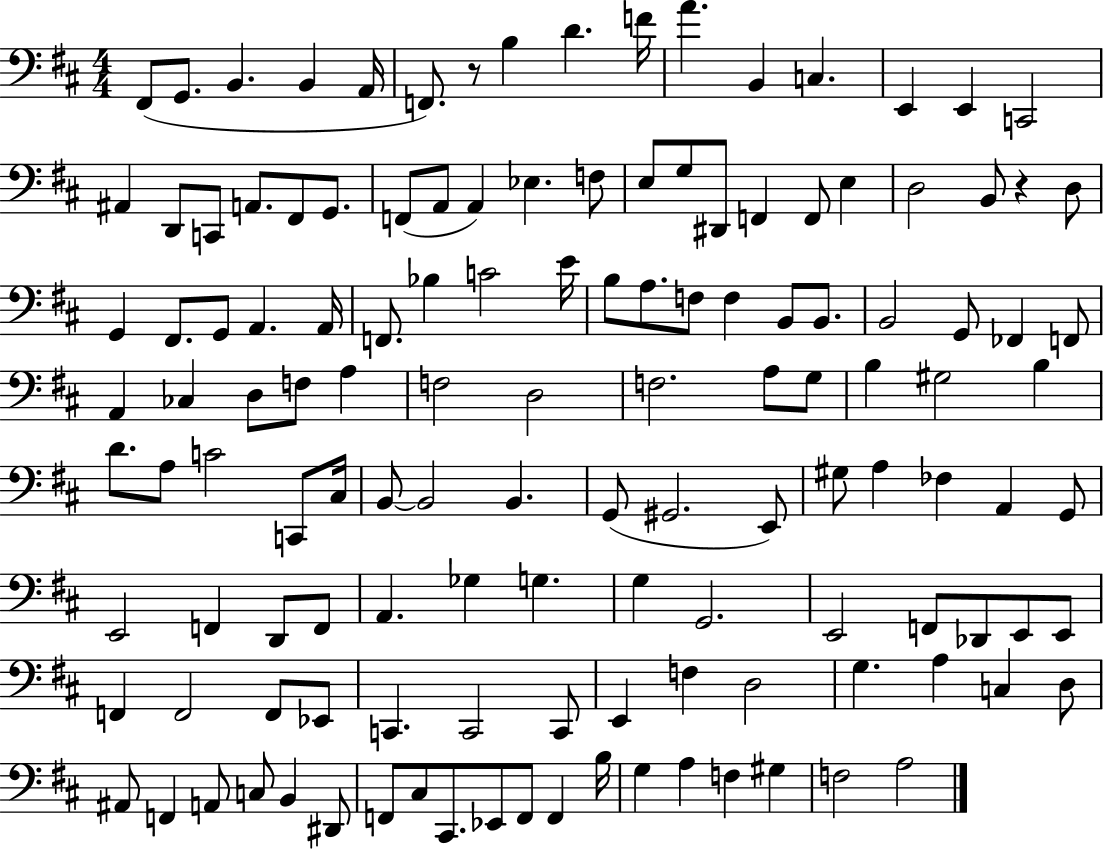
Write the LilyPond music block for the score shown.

{
  \clef bass
  \numericTimeSignature
  \time 4/4
  \key d \major
  fis,8( g,8. b,4. b,4 a,16 | f,8.) r8 b4 d'4. f'16 | a'4. b,4 c4. | e,4 e,4 c,2 | \break ais,4 d,8 c,8 a,8. fis,8 g,8. | f,8( a,8 a,4) ees4. f8 | e8 g8 dis,8 f,4 f,8 e4 | d2 b,8 r4 d8 | \break g,4 fis,8. g,8 a,4. a,16 | f,8. bes4 c'2 e'16 | b8 a8. f8 f4 b,8 b,8. | b,2 g,8 fes,4 f,8 | \break a,4 ces4 d8 f8 a4 | f2 d2 | f2. a8 g8 | b4 gis2 b4 | \break d'8. a8 c'2 c,8 cis16 | b,8~ b,2 b,4. | g,8( gis,2. e,8) | gis8 a4 fes4 a,4 g,8 | \break e,2 f,4 d,8 f,8 | a,4. ges4 g4. | g4 g,2. | e,2 f,8 des,8 e,8 e,8 | \break f,4 f,2 f,8 ees,8 | c,4. c,2 c,8 | e,4 f4 d2 | g4. a4 c4 d8 | \break ais,8 f,4 a,8 c8 b,4 dis,8 | f,8 cis8 cis,8. ees,8 f,8 f,4 b16 | g4 a4 f4 gis4 | f2 a2 | \break \bar "|."
}